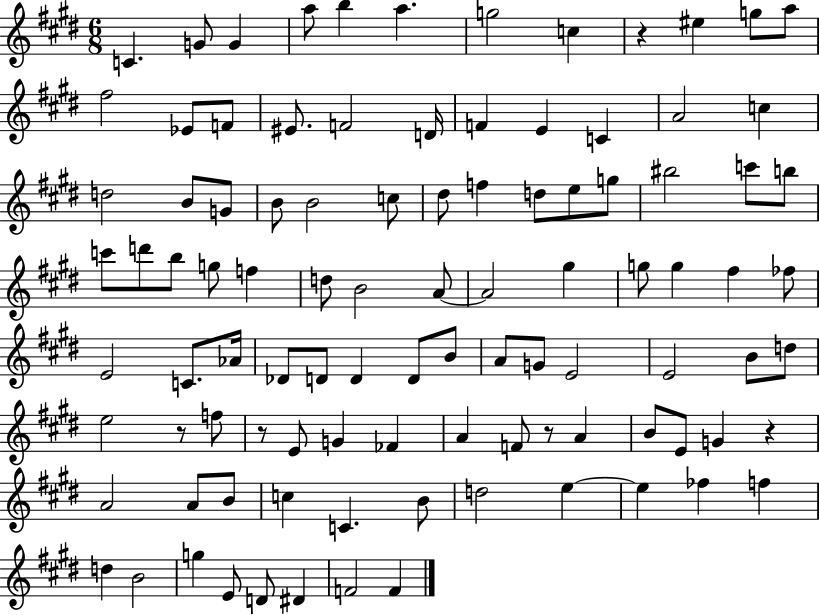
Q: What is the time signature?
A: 6/8